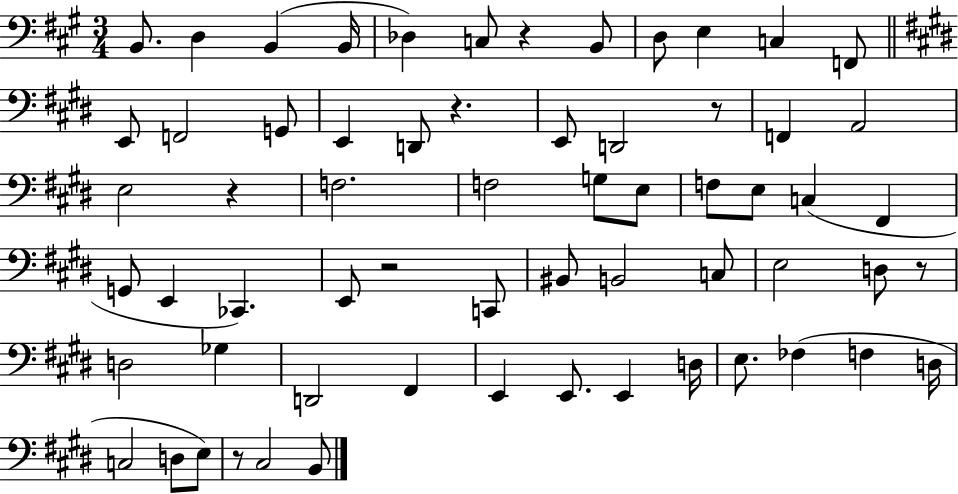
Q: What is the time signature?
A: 3/4